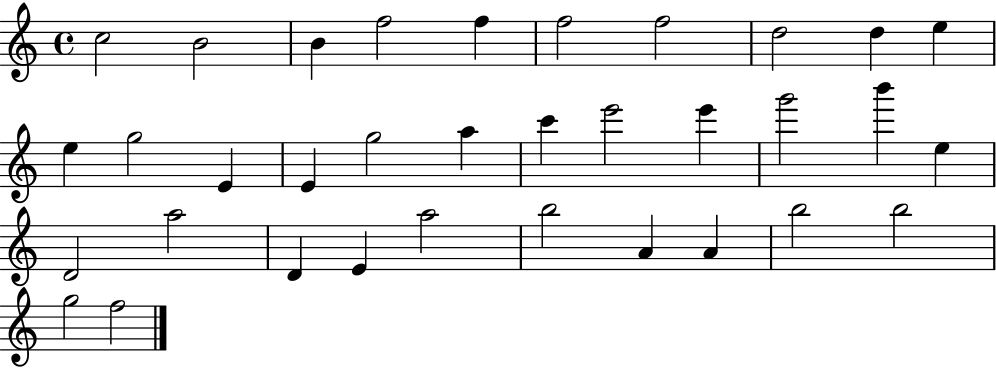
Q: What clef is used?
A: treble